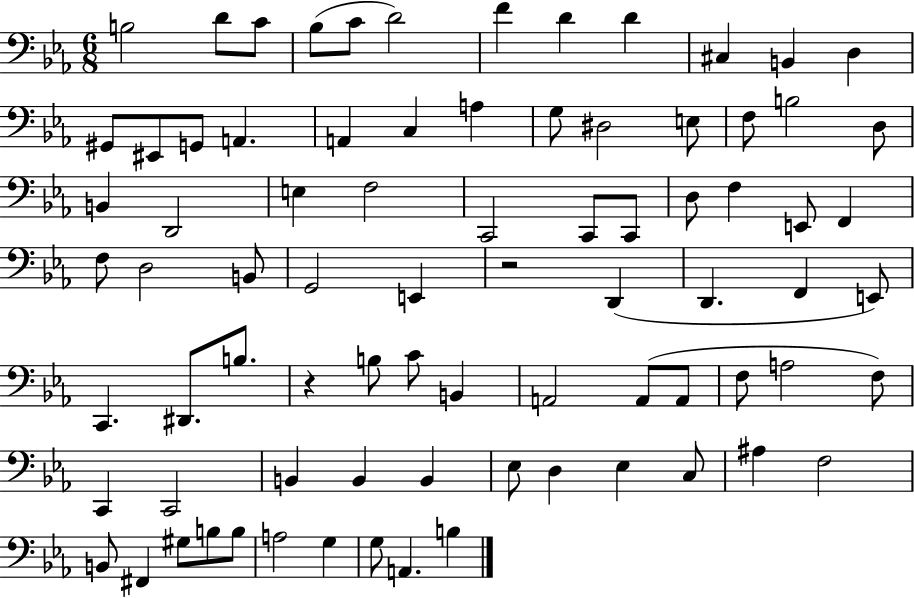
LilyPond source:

{
  \clef bass
  \numericTimeSignature
  \time 6/8
  \key ees \major
  b2 d'8 c'8 | bes8( c'8 d'2) | f'4 d'4 d'4 | cis4 b,4 d4 | \break gis,8 eis,8 g,8 a,4. | a,4 c4 a4 | g8 dis2 e8 | f8 b2 d8 | \break b,4 d,2 | e4 f2 | c,2 c,8 c,8 | d8 f4 e,8 f,4 | \break f8 d2 b,8 | g,2 e,4 | r2 d,4( | d,4. f,4 e,8) | \break c,4. dis,8. b8. | r4 b8 c'8 b,4 | a,2 a,8( a,8 | f8 a2 f8) | \break c,4 c,2 | b,4 b,4 b,4 | ees8 d4 ees4 c8 | ais4 f2 | \break b,8 fis,4 gis8 b8 b8 | a2 g4 | g8 a,4. b4 | \bar "|."
}